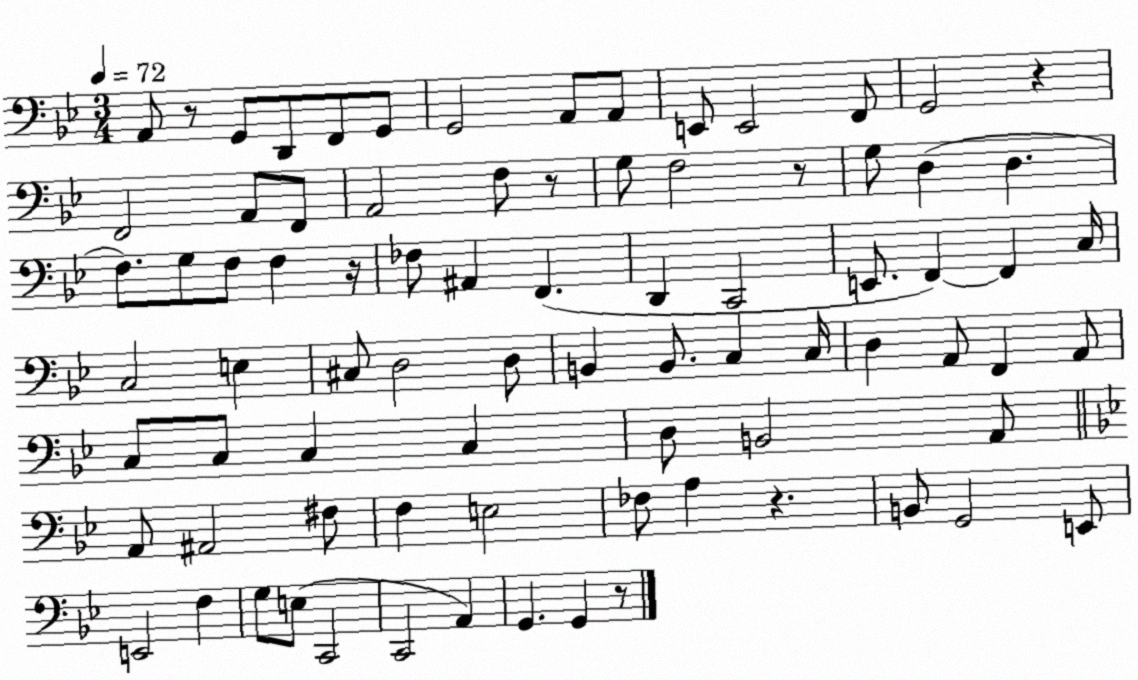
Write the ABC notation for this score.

X:1
T:
M:3/4
L:1/8
Q:1/4=72
K:Bb clef=bass
A,, z G,, D,, F,, G,, | G,,4 A,, A,, | =E,, =E,,4 F,, | G,,4 z2 |
F,,4 A,, F,, | A,,4 F, z | G, F,4 z | G, (D,2 D,3 |
F,3/2) G, F, F,2 z/2 | _F, ^A,,2 (=F,,3 | D,,2 C,,4 | =E,,3/2 F,,2-) F,,2 C,/2 |
C,4 =E,2 | ^C, D,4 D, | =B,,2 =B,,3/2 C,2 C,/2 | D,2 A,, F,,2 A,, |
C, C, C,2 C,2 | D, =B,,4 A,, ||
K:Bb clef=bass
A,, ^A,,4 ^F, | F,2 =E,4 | _F, A,2 z3 | =B,, G,,4 =E,, |
=E,,4 F,2 | G, (=E, C,,4 | C,,4 A,,2) | G,,3 G,,2 z |]